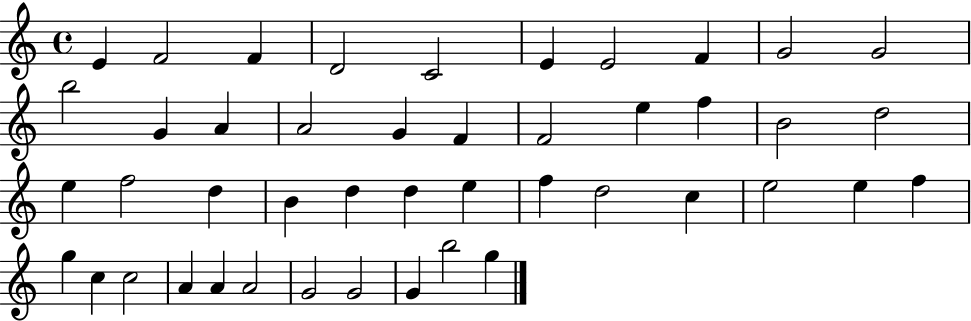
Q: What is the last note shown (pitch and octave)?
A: G5